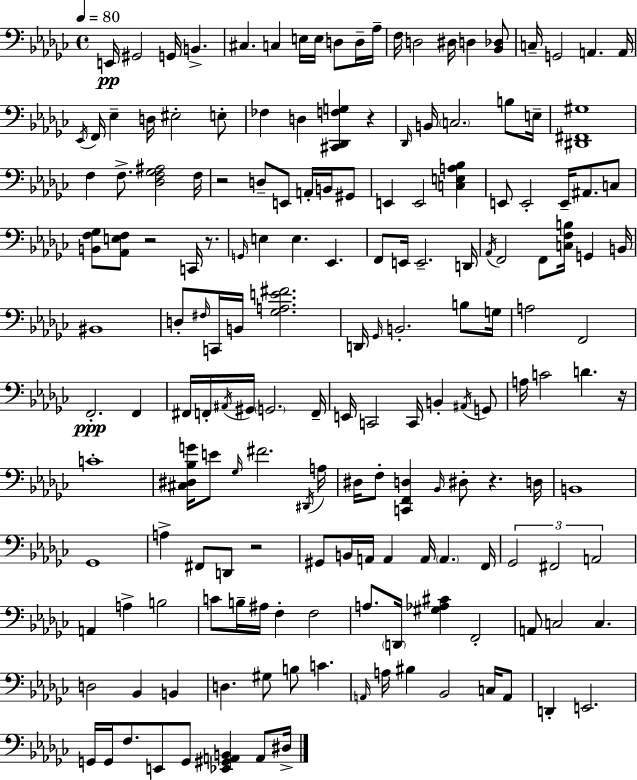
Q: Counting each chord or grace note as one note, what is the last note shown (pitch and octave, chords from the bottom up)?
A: D#3